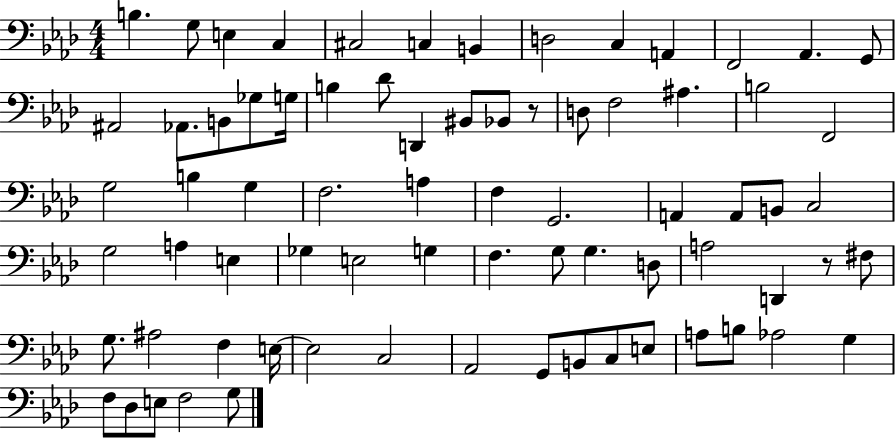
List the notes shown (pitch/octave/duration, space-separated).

B3/q. G3/e E3/q C3/q C#3/h C3/q B2/q D3/h C3/q A2/q F2/h Ab2/q. G2/e A#2/h Ab2/e. B2/e Gb3/e G3/s B3/q Db4/e D2/q B#2/e Bb2/e R/e D3/e F3/h A#3/q. B3/h F2/h G3/h B3/q G3/q F3/h. A3/q F3/q G2/h. A2/q A2/e B2/e C3/h G3/h A3/q E3/q Gb3/q E3/h G3/q F3/q. G3/e G3/q. D3/e A3/h D2/q R/e F#3/e G3/e. A#3/h F3/q E3/s E3/h C3/h Ab2/h G2/e B2/e C3/e E3/e A3/e B3/e Ab3/h G3/q F3/e Db3/e E3/e F3/h G3/e